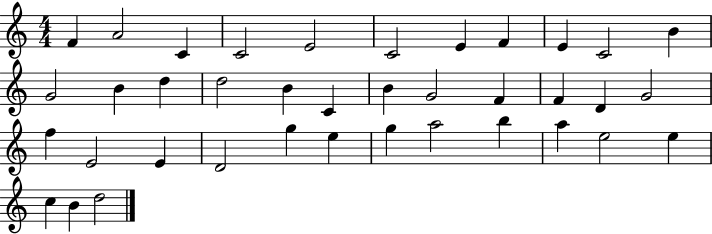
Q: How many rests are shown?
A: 0